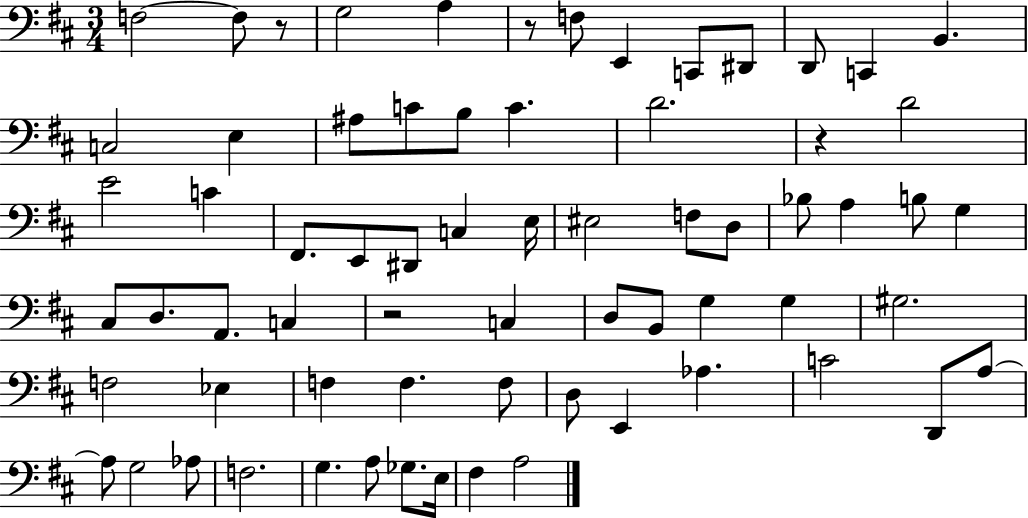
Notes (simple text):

F3/h F3/e R/e G3/h A3/q R/e F3/e E2/q C2/e D#2/e D2/e C2/q B2/q. C3/h E3/q A#3/e C4/e B3/e C4/q. D4/h. R/q D4/h E4/h C4/q F#2/e. E2/e D#2/e C3/q E3/s E#3/h F3/e D3/e Bb3/e A3/q B3/e G3/q C#3/e D3/e. A2/e. C3/q R/h C3/q D3/e B2/e G3/q G3/q G#3/h. F3/h Eb3/q F3/q F3/q. F3/e D3/e E2/q Ab3/q. C4/h D2/e A3/e A3/e G3/h Ab3/e F3/h. G3/q. A3/e Gb3/e. E3/s F#3/q A3/h